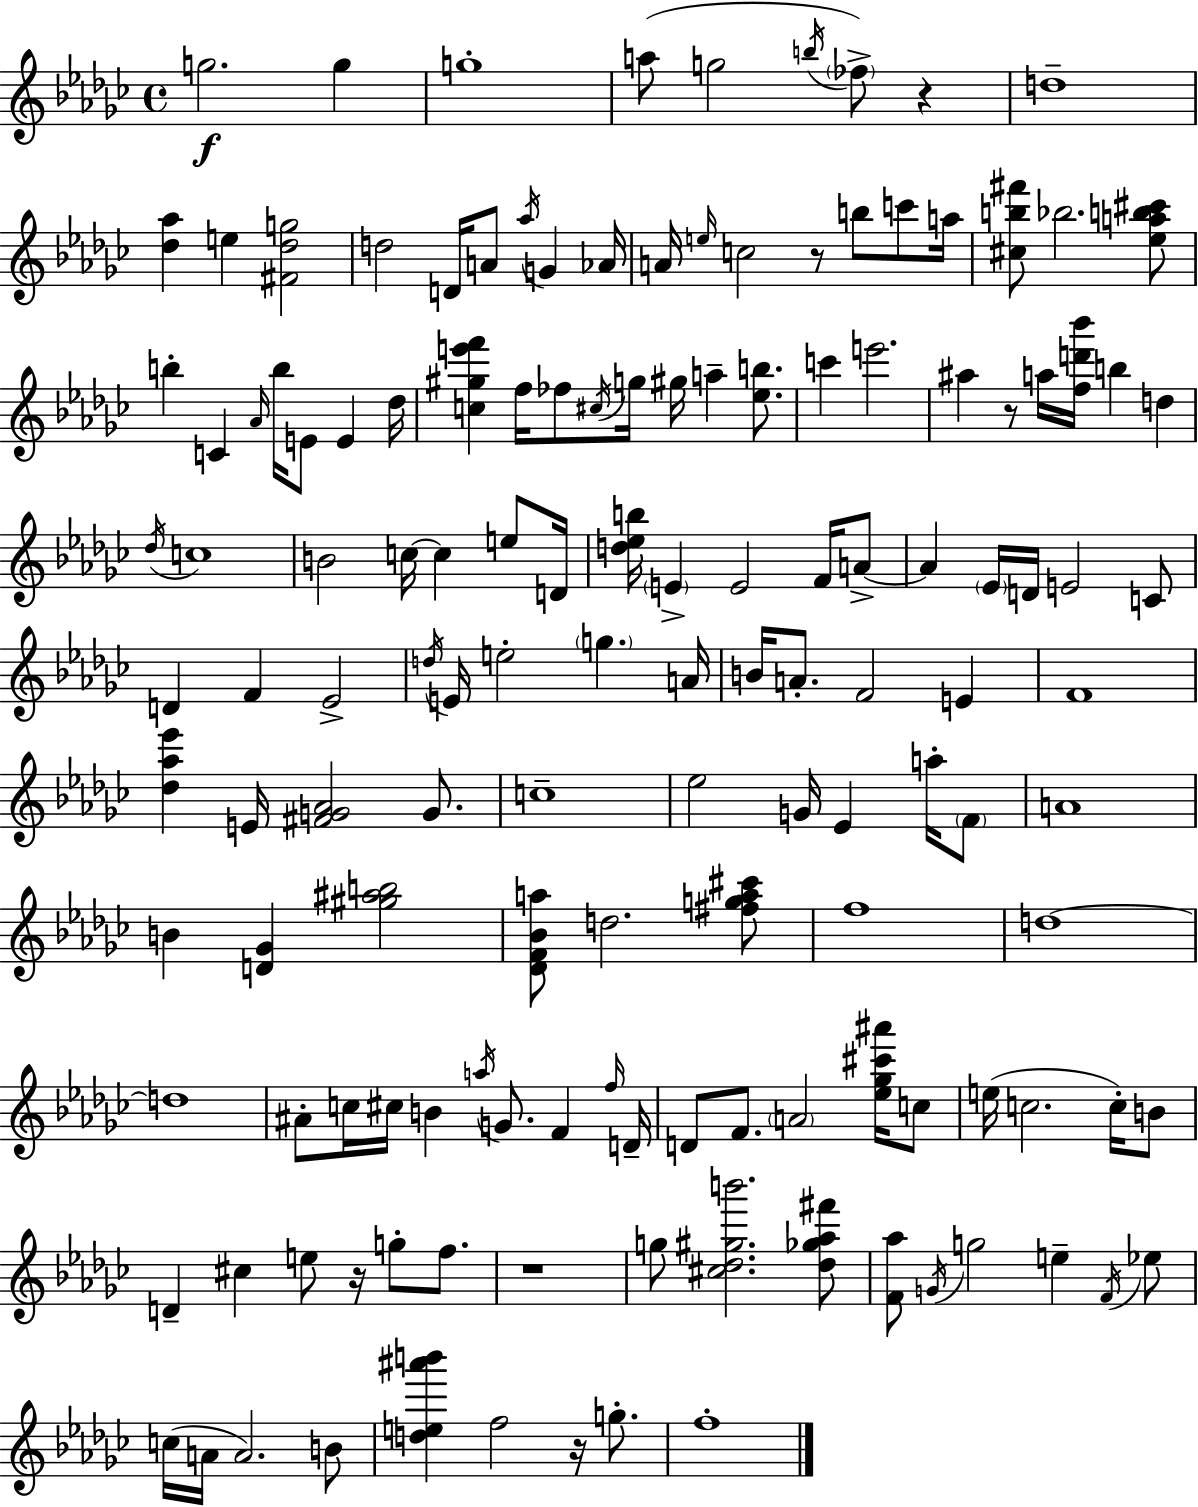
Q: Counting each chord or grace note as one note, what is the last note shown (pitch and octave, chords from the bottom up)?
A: F5